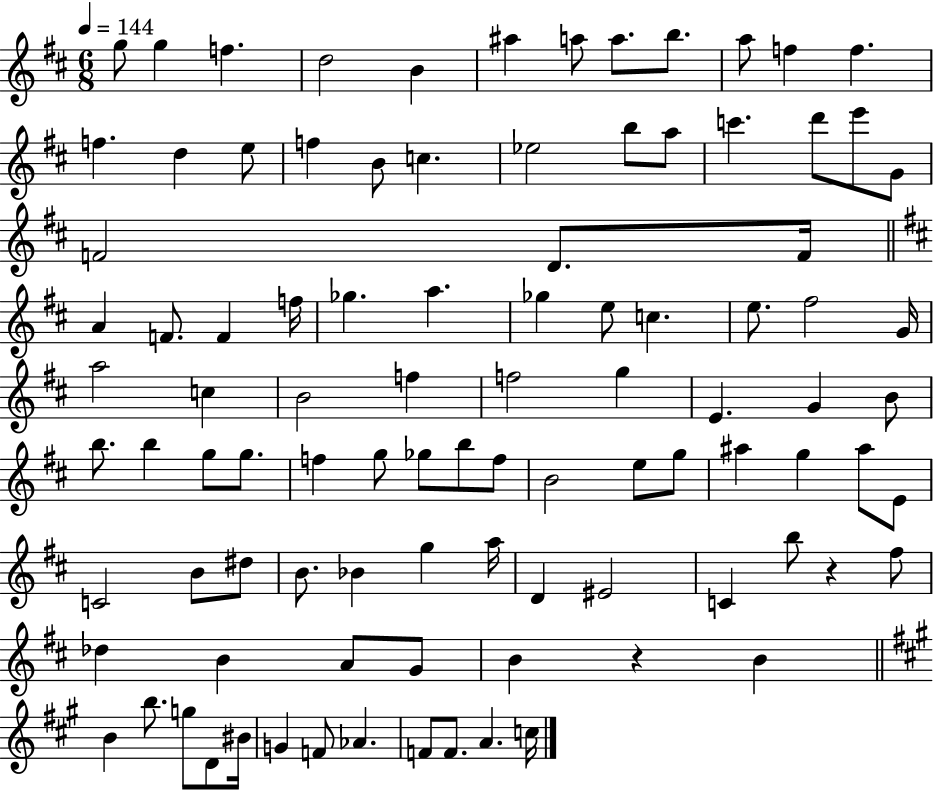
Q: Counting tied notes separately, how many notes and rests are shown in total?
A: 97